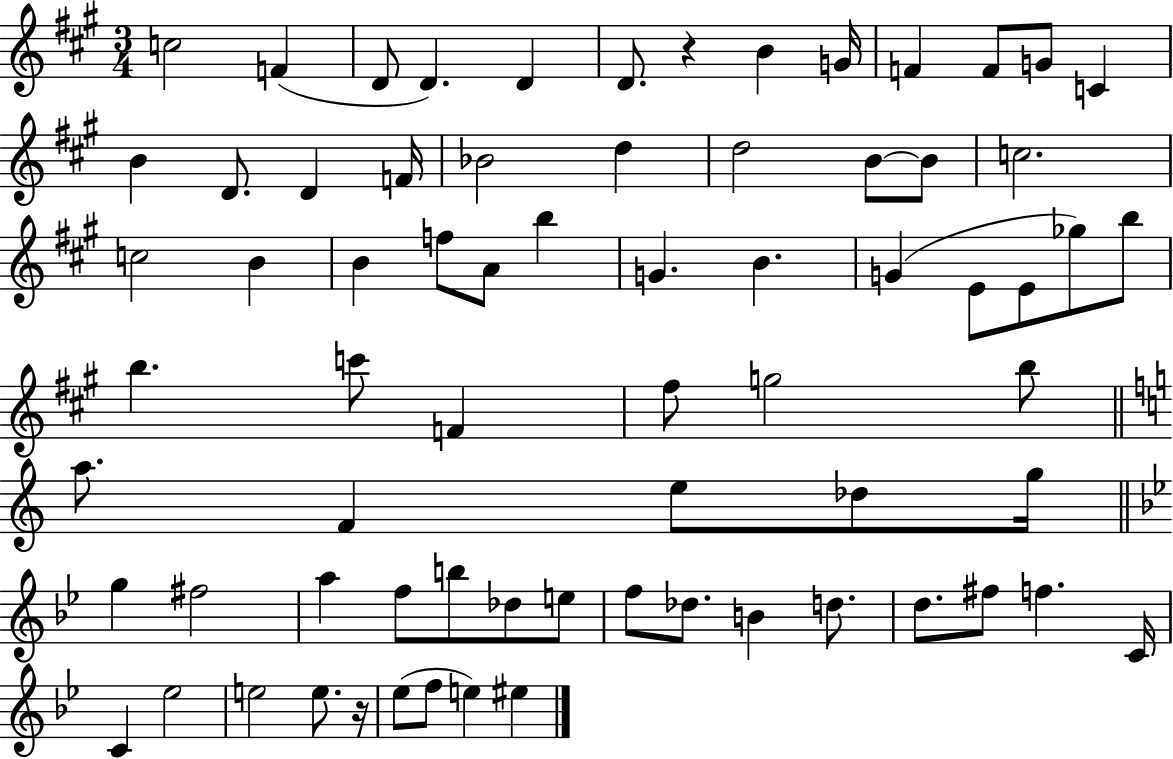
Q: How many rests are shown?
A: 2